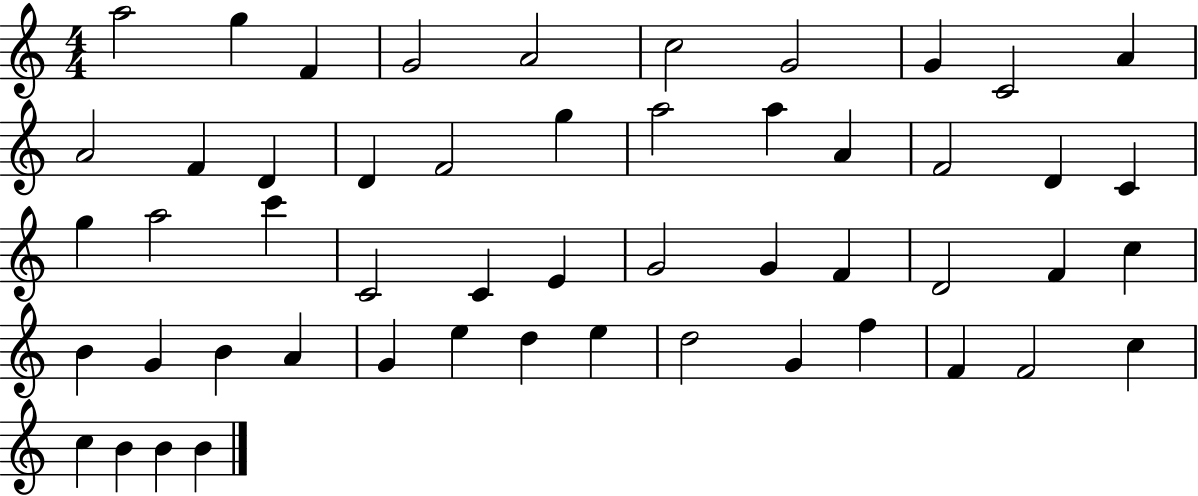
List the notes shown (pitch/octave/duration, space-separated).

A5/h G5/q F4/q G4/h A4/h C5/h G4/h G4/q C4/h A4/q A4/h F4/q D4/q D4/q F4/h G5/q A5/h A5/q A4/q F4/h D4/q C4/q G5/q A5/h C6/q C4/h C4/q E4/q G4/h G4/q F4/q D4/h F4/q C5/q B4/q G4/q B4/q A4/q G4/q E5/q D5/q E5/q D5/h G4/q F5/q F4/q F4/h C5/q C5/q B4/q B4/q B4/q